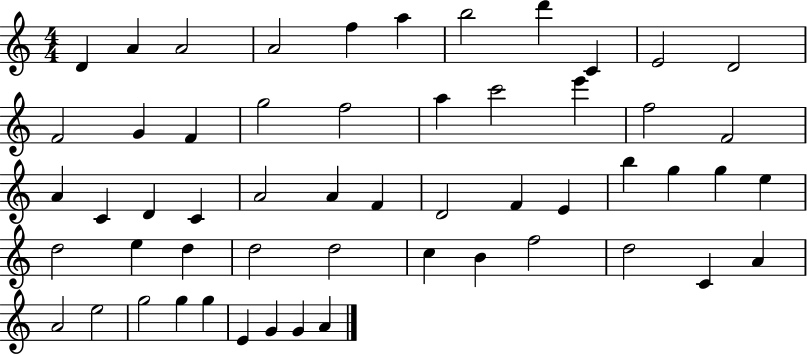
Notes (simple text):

D4/q A4/q A4/h A4/h F5/q A5/q B5/h D6/q C4/q E4/h D4/h F4/h G4/q F4/q G5/h F5/h A5/q C6/h E6/q F5/h F4/h A4/q C4/q D4/q C4/q A4/h A4/q F4/q D4/h F4/q E4/q B5/q G5/q G5/q E5/q D5/h E5/q D5/q D5/h D5/h C5/q B4/q F5/h D5/h C4/q A4/q A4/h E5/h G5/h G5/q G5/q E4/q G4/q G4/q A4/q